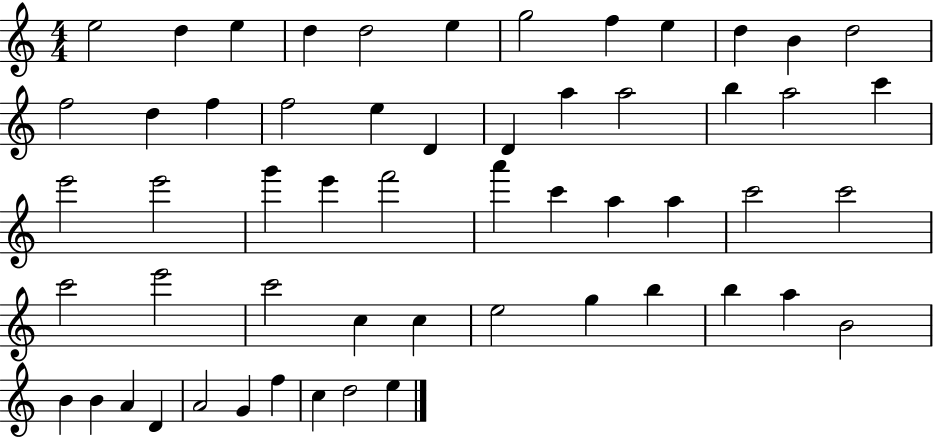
E5/h D5/q E5/q D5/q D5/h E5/q G5/h F5/q E5/q D5/q B4/q D5/h F5/h D5/q F5/q F5/h E5/q D4/q D4/q A5/q A5/h B5/q A5/h C6/q E6/h E6/h G6/q E6/q F6/h A6/q C6/q A5/q A5/q C6/h C6/h C6/h E6/h C6/h C5/q C5/q E5/h G5/q B5/q B5/q A5/q B4/h B4/q B4/q A4/q D4/q A4/h G4/q F5/q C5/q D5/h E5/q